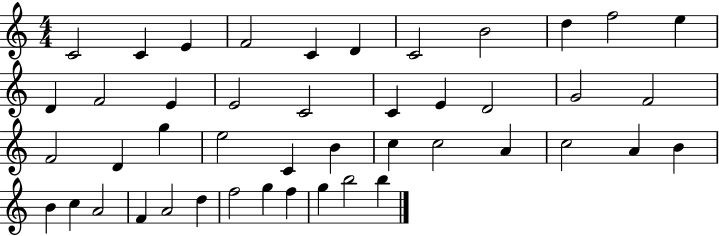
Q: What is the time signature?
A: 4/4